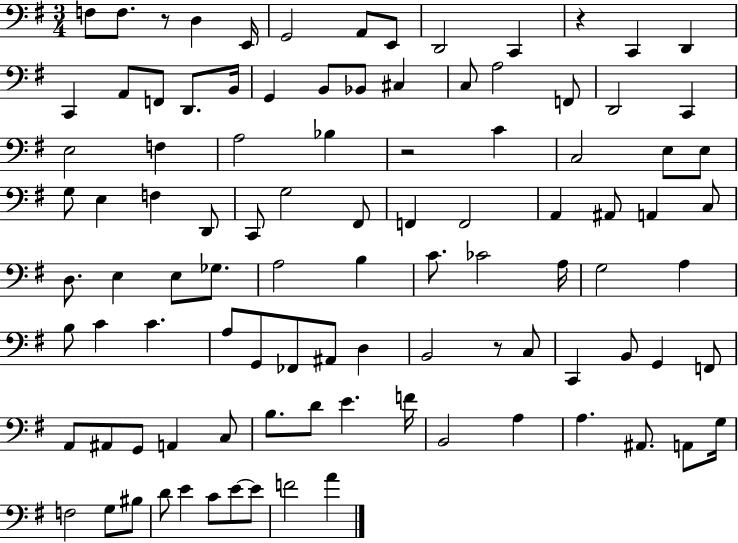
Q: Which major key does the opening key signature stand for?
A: G major